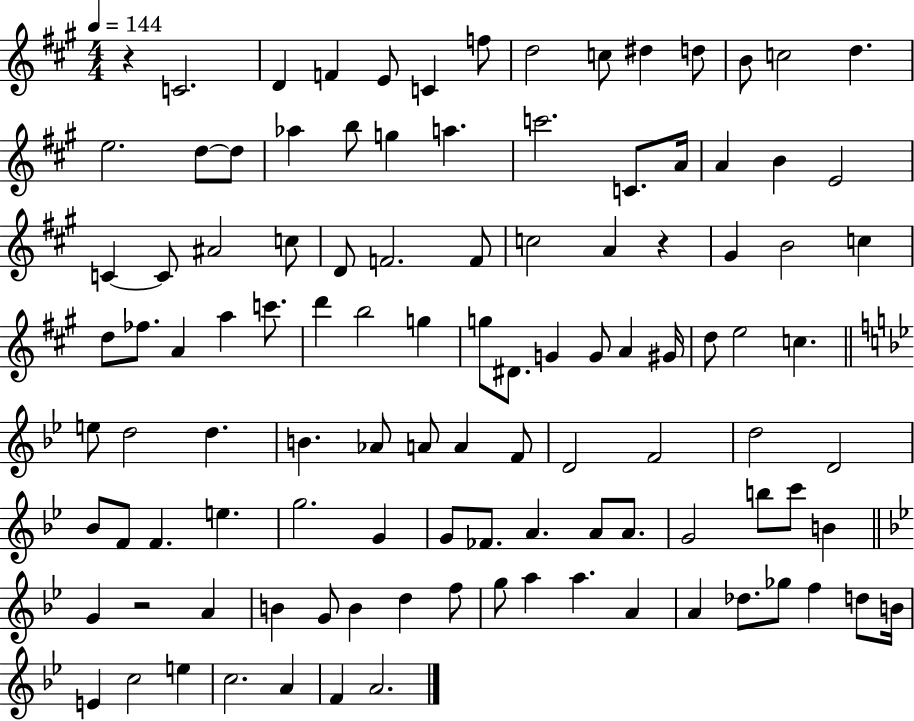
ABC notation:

X:1
T:
M:4/4
L:1/8
Q:1/4=144
K:A
z2 =C6 | D2 =F2 E =C2 =f | d4 =c ^d2 =d | B =c4 d3 |
e6 d- d | _a2 b =g2 =a3 | =c'6 =C3/2 A/2 | A2 B2 E4 |
=C2- =C ^A4 =c | D =F6 =F | =c4 A2 z2 | G2 B4 =c2 |
d _f3/2 A2 a2 =c'3/2 | d'2 b4 =g2 | =g ^D3/2 =G2 =G A2 ^G/2 | d e4 =c3 ||
K:Gm
=e d4 d3 | =B3 _A =A =A2 F | D4 F4 | d4 D4 |
B F F3 =e3 | g6 G2 | G _F3/2 A3 A A3/2 | G4 =b c' =B2 ||
K:Bb
G2 z4 A2 | =B2 G =B2 d2 f | g a2 a3 A2 | A2 _d3/2 _g f2 =d =B/2 |
=E2 c4 =e2 | c6 A2 | F2 A6 |]